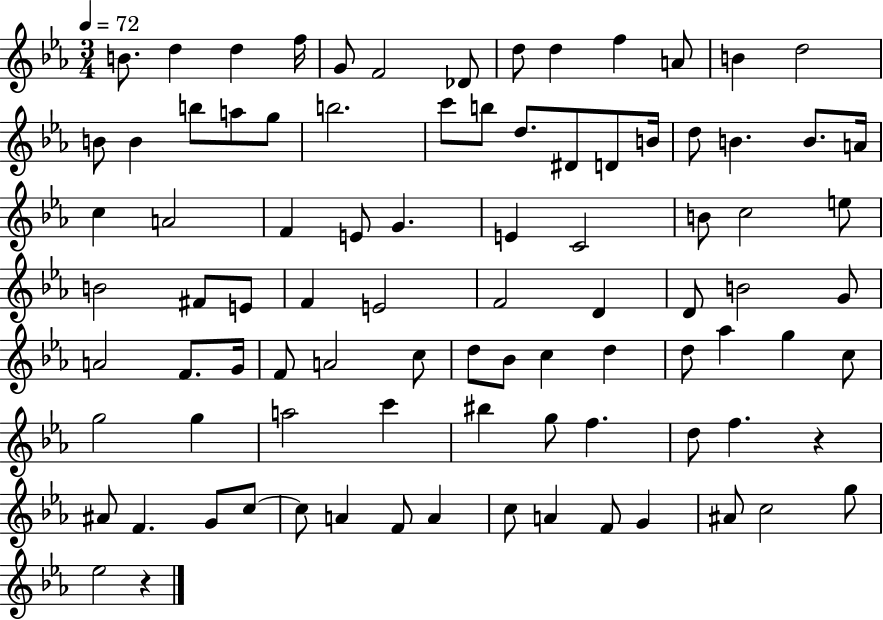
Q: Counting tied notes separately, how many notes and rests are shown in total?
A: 90